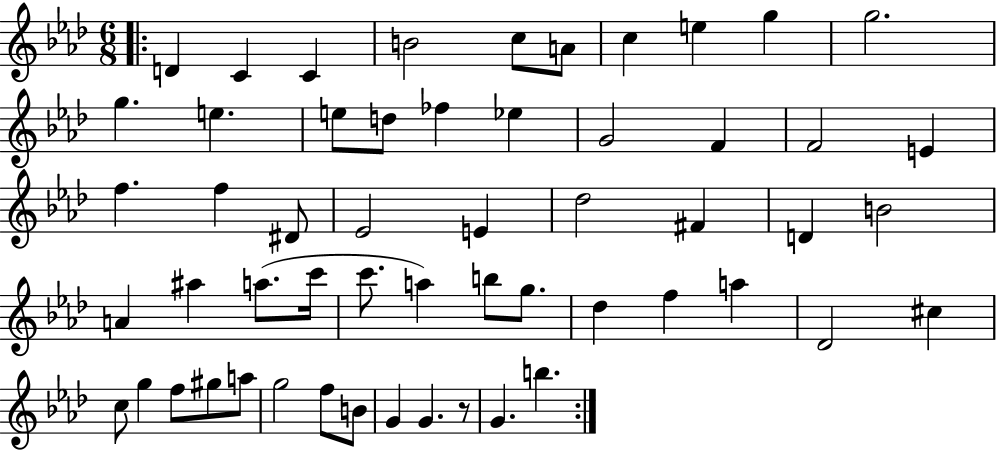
D4/q C4/q C4/q B4/h C5/e A4/e C5/q E5/q G5/q G5/h. G5/q. E5/q. E5/e D5/e Fb5/q Eb5/q G4/h F4/q F4/h E4/q F5/q. F5/q D#4/e Eb4/h E4/q Db5/h F#4/q D4/q B4/h A4/q A#5/q A5/e. C6/s C6/e. A5/q B5/e G5/e. Db5/q F5/q A5/q Db4/h C#5/q C5/e G5/q F5/e G#5/e A5/e G5/h F5/e B4/e G4/q G4/q. R/e G4/q. B5/q.